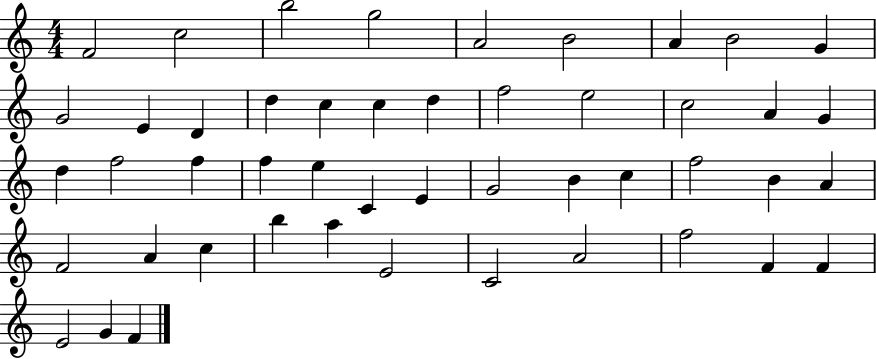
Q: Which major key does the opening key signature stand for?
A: C major